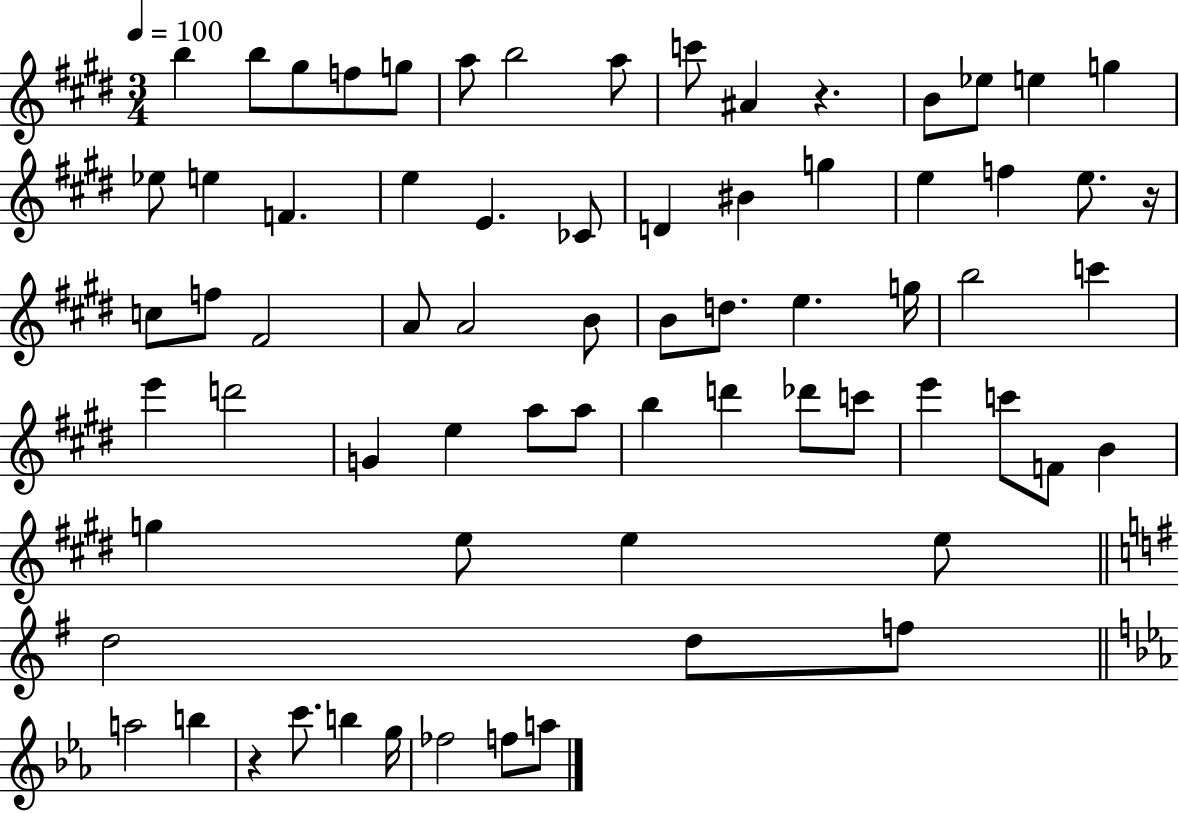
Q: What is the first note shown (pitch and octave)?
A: B5